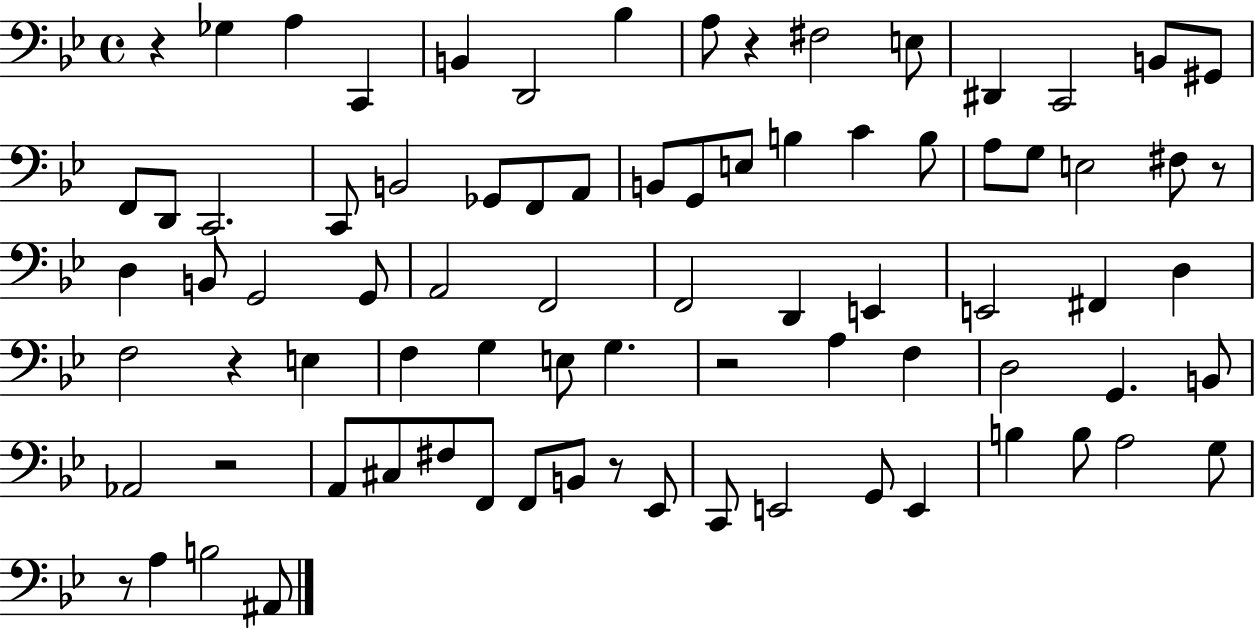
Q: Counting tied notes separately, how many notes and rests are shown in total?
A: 81